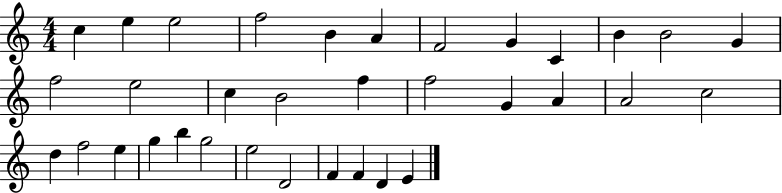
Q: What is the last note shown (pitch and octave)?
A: E4